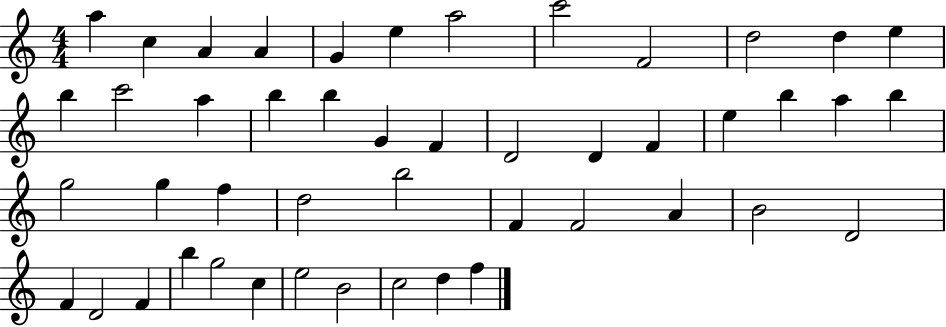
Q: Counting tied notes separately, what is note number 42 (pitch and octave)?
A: C5